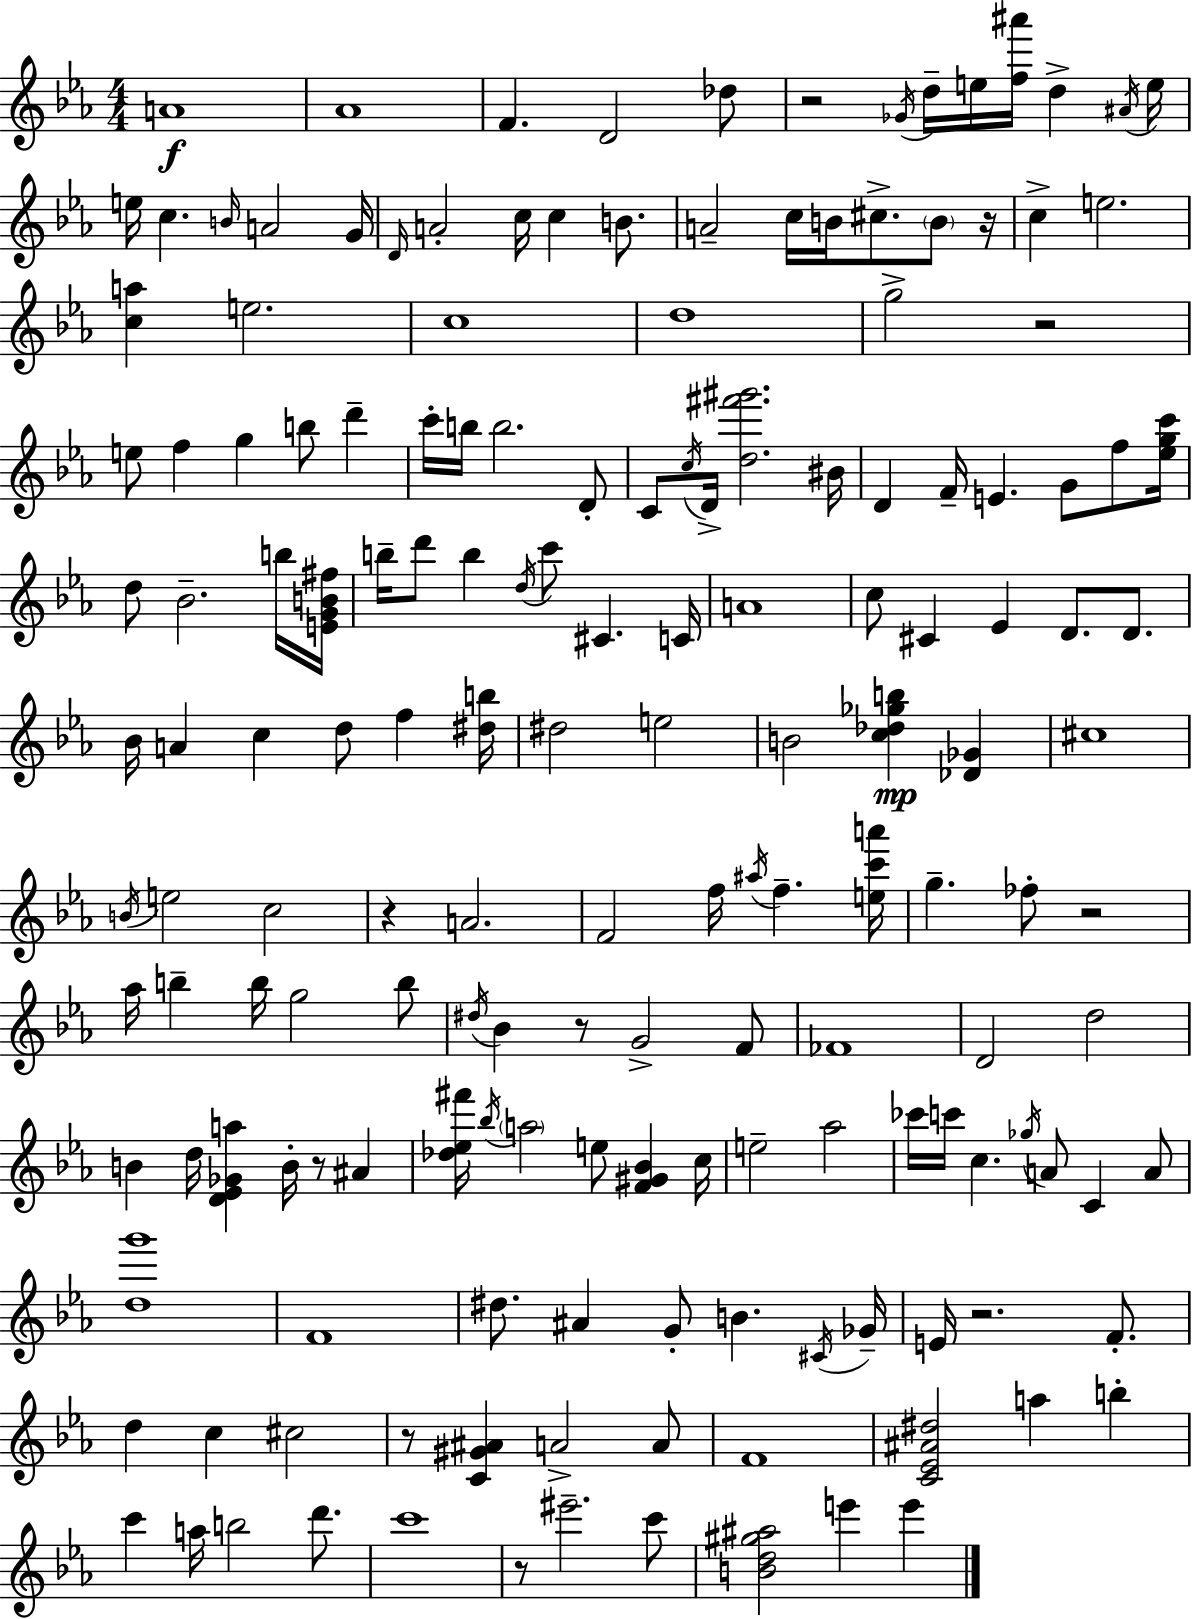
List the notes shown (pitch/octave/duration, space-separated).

A4/w Ab4/w F4/q. D4/h Db5/e R/h {Gb4/s} D5/s E5/s [F5,A#6]/s D5/q {A#4/s} E5/s E5/s C5/q. {B4/s} A4/h G4/s {D4/s} A4/h C5/s C5/q B4/e. A4/h C5/s B4/s C#5/e. B4/e R/s C5/q E5/h. [C5,A5]/q E5/h. C5/w D5/w G5/h R/h E5/e F5/q G5/q B5/e D6/q C6/s B5/s B5/h. D4/e C4/e {C5/s} D4/s [D5,F#6,G#6]/h. B#4/s D4/q F4/s E4/q. G4/e F5/e [Eb5,G5,C6]/s D5/e Bb4/h. B5/s [E4,G4,B4,F#5]/s B5/s D6/e B5/q {D5/s} C6/e C#4/q. C4/s A4/w C5/e C#4/q Eb4/q D4/e. D4/e. Bb4/s A4/q C5/q D5/e F5/q [D#5,B5]/s D#5/h E5/h B4/h [C5,Db5,Gb5,B5]/q [Db4,Gb4]/q C#5/w {B4/s} E5/h C5/h R/q A4/h. F4/h F5/s {A#5/s} F5/q. [E5,C6,A6]/s G5/q. Fb5/e R/h Ab5/s B5/q B5/s G5/h B5/e {D#5/s} Bb4/q R/e G4/h F4/e Fb4/w D4/h D5/h B4/q D5/s [D4,Eb4,Gb4,A5]/q B4/s R/e A#4/q [Db5,Eb5,F#6]/s {Bb5/s} A5/h E5/e [F4,G#4,Bb4]/q C5/s E5/h Ab5/h Cb6/s C6/s C5/q. {Gb5/s} A4/e C4/q A4/e [D5,G6]/w F4/w D#5/e. A#4/q G4/e B4/q. {C#4/s} Gb4/s E4/s R/h. F4/e. D5/q C5/q C#5/h R/e [C4,G#4,A#4]/q A4/h A4/e F4/w [C4,Eb4,A#4,D#5]/h A5/q B5/q C6/q A5/s B5/h D6/e. C6/w R/e E#6/h. C6/e [B4,D5,G#5,A#5]/h E6/q E6/q